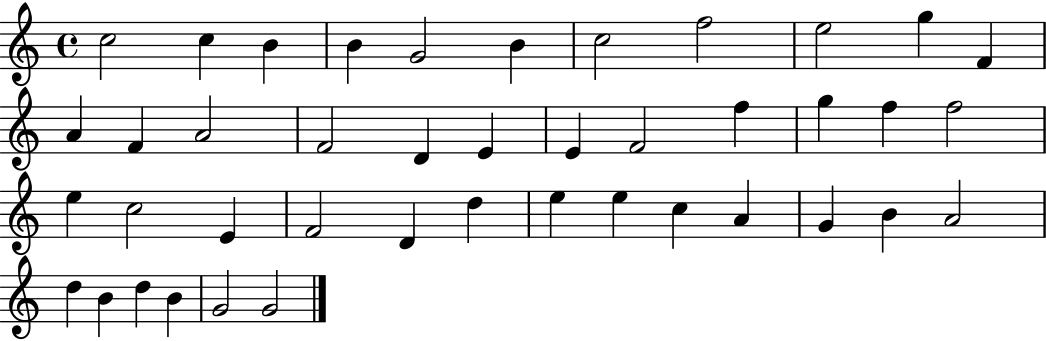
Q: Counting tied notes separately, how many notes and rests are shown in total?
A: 42